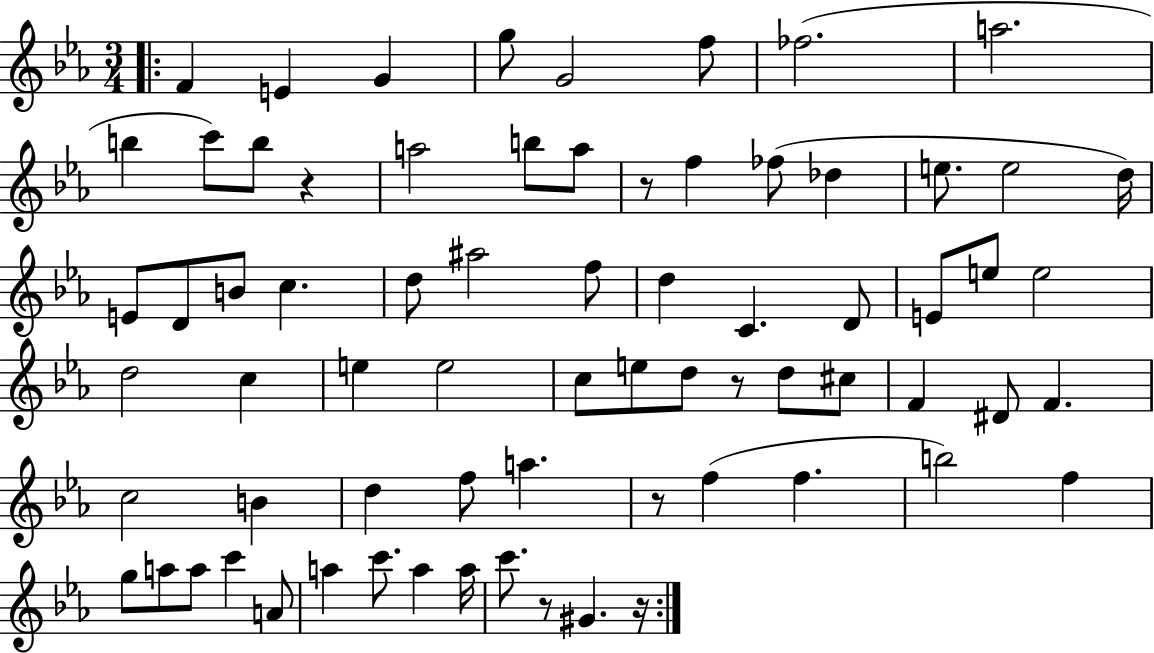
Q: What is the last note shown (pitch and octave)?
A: G#4